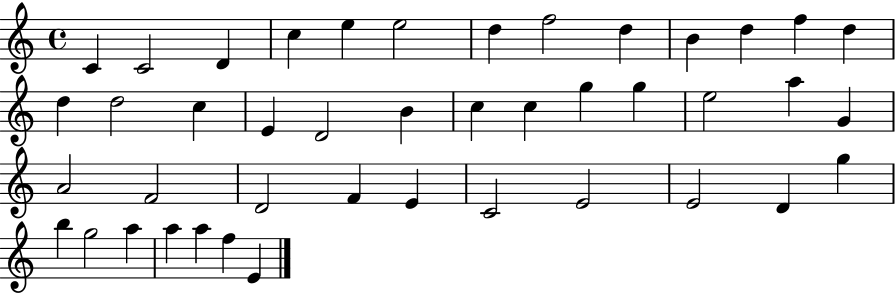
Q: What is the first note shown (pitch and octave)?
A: C4